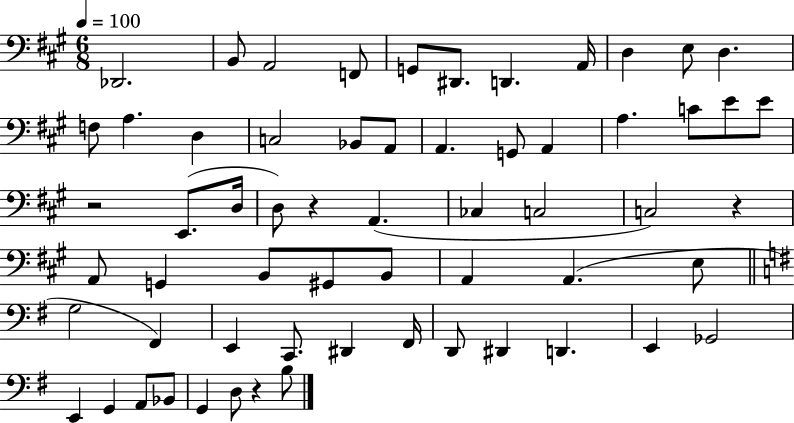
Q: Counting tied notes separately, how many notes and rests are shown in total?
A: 61